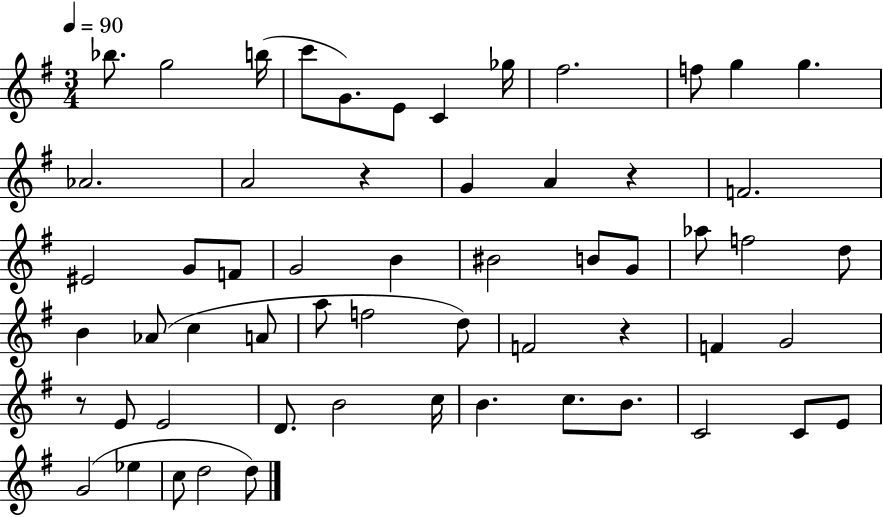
{
  \clef treble
  \numericTimeSignature
  \time 3/4
  \key g \major
  \tempo 4 = 90
  bes''8. g''2 b''16( | c'''8 g'8.) e'8 c'4 ges''16 | fis''2. | f''8 g''4 g''4. | \break aes'2. | a'2 r4 | g'4 a'4 r4 | f'2. | \break eis'2 g'8 f'8 | g'2 b'4 | bis'2 b'8 g'8 | aes''8 f''2 d''8 | \break b'4 aes'8( c''4 a'8 | a''8 f''2 d''8) | f'2 r4 | f'4 g'2 | \break r8 e'8 e'2 | d'8. b'2 c''16 | b'4. c''8. b'8. | c'2 c'8 e'8 | \break g'2( ees''4 | c''8 d''2 d''8) | \bar "|."
}